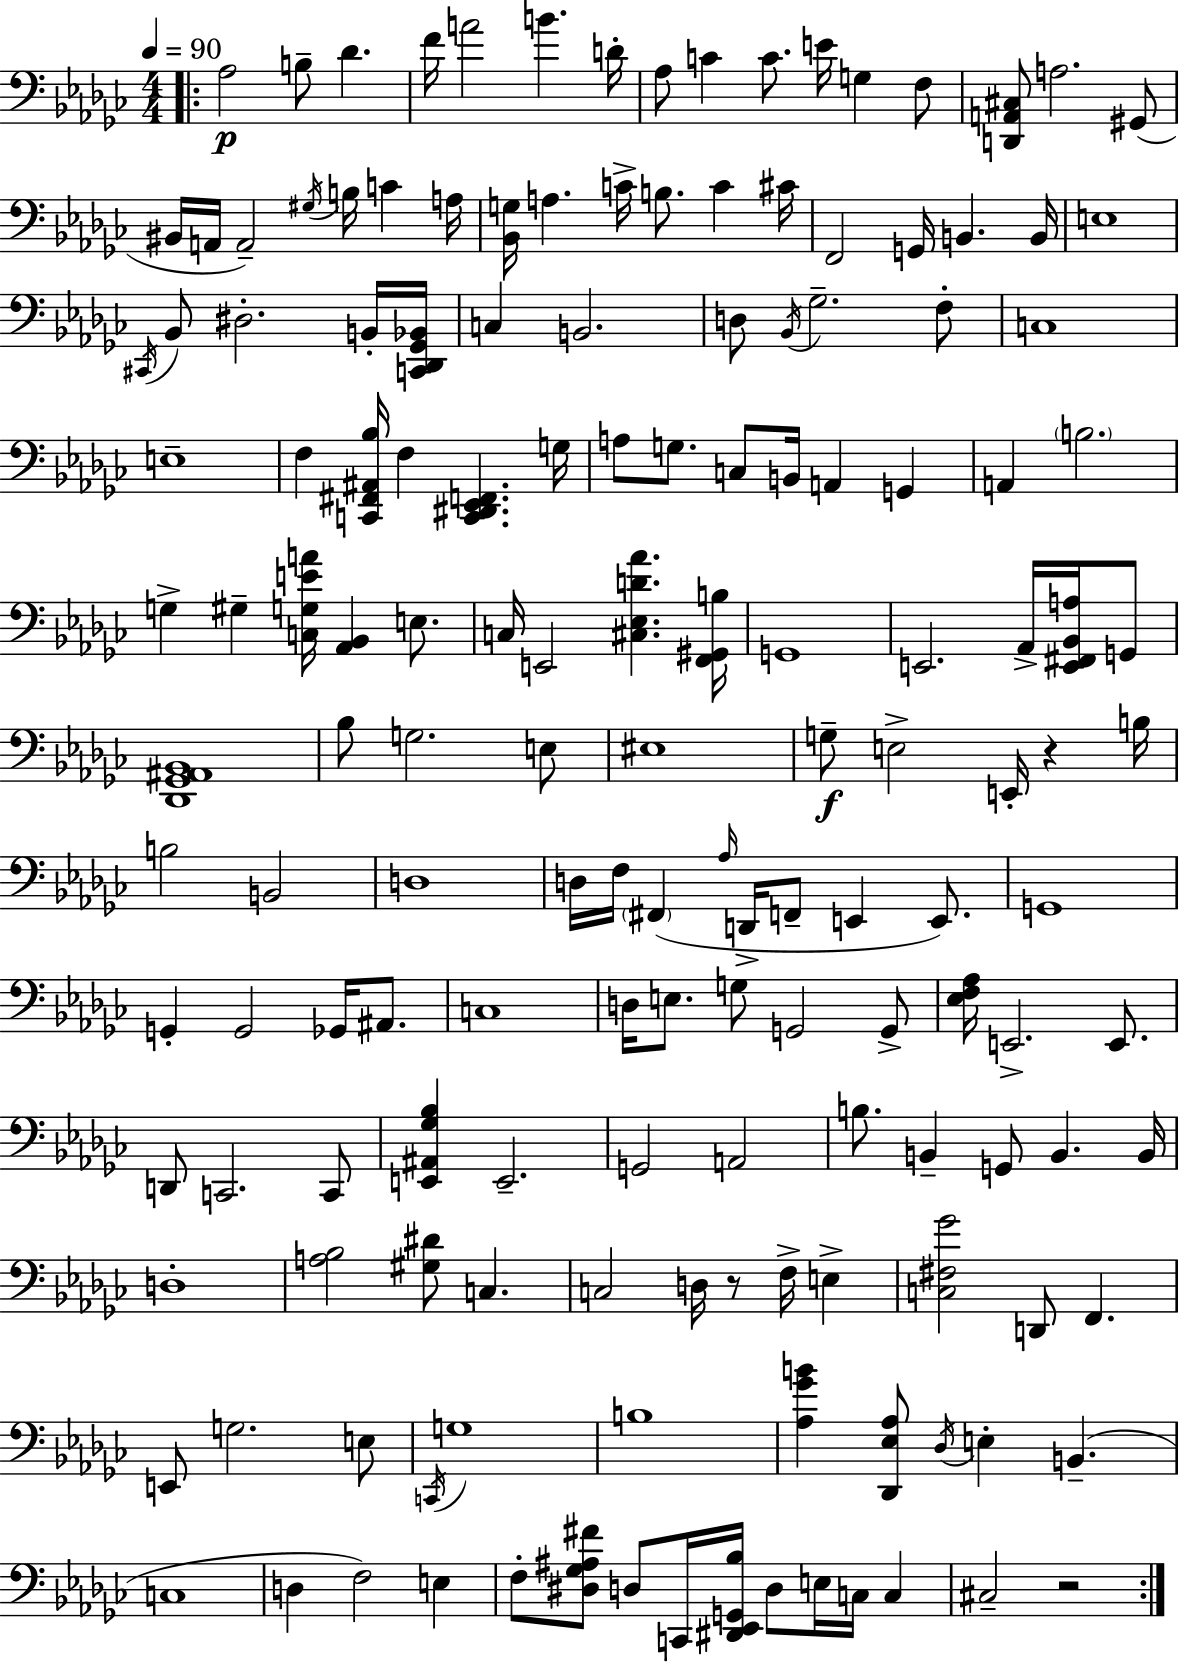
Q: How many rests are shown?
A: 3